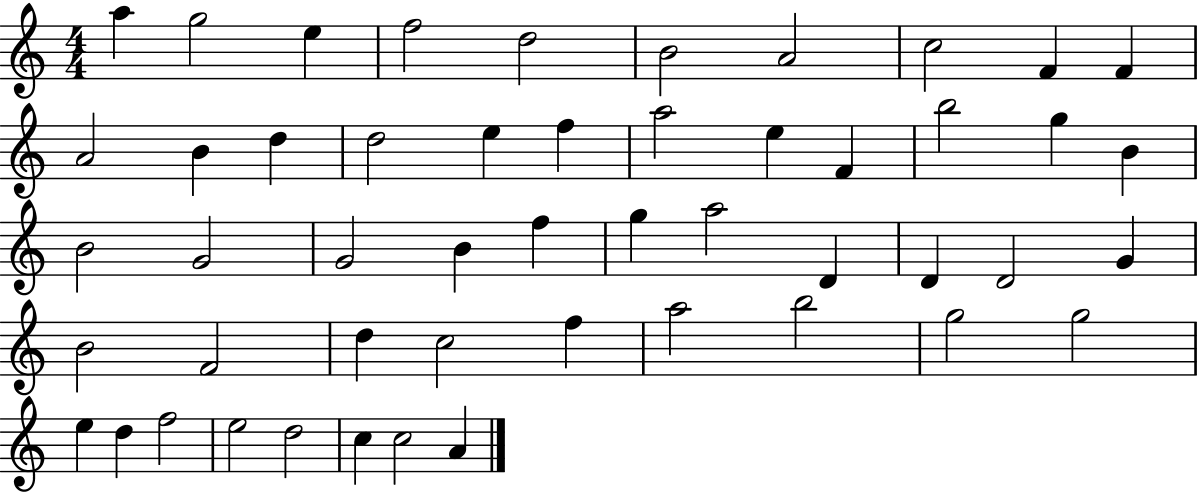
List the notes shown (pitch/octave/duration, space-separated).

A5/q G5/h E5/q F5/h D5/h B4/h A4/h C5/h F4/q F4/q A4/h B4/q D5/q D5/h E5/q F5/q A5/h E5/q F4/q B5/h G5/q B4/q B4/h G4/h G4/h B4/q F5/q G5/q A5/h D4/q D4/q D4/h G4/q B4/h F4/h D5/q C5/h F5/q A5/h B5/h G5/h G5/h E5/q D5/q F5/h E5/h D5/h C5/q C5/h A4/q